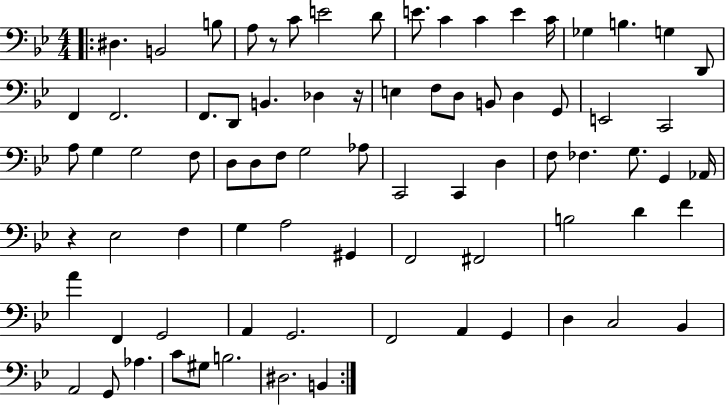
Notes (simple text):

D#3/q. B2/h B3/e A3/e R/e C4/e E4/h D4/e E4/e. C4/q C4/q E4/q C4/s Gb3/q B3/q. G3/q D2/e F2/q F2/h. F2/e. D2/e B2/q. Db3/q R/s E3/q F3/e D3/e B2/e D3/q G2/e E2/h C2/h A3/e G3/q G3/h F3/e D3/e D3/e F3/e G3/h Ab3/e C2/h C2/q D3/q F3/e Fb3/q. G3/e. G2/q Ab2/s R/q Eb3/h F3/q G3/q A3/h G#2/q F2/h F#2/h B3/h D4/q F4/q A4/q F2/q G2/h A2/q G2/h. F2/h A2/q G2/q D3/q C3/h Bb2/q A2/h G2/e Ab3/q. C4/e G#3/e B3/h. D#3/h. B2/q